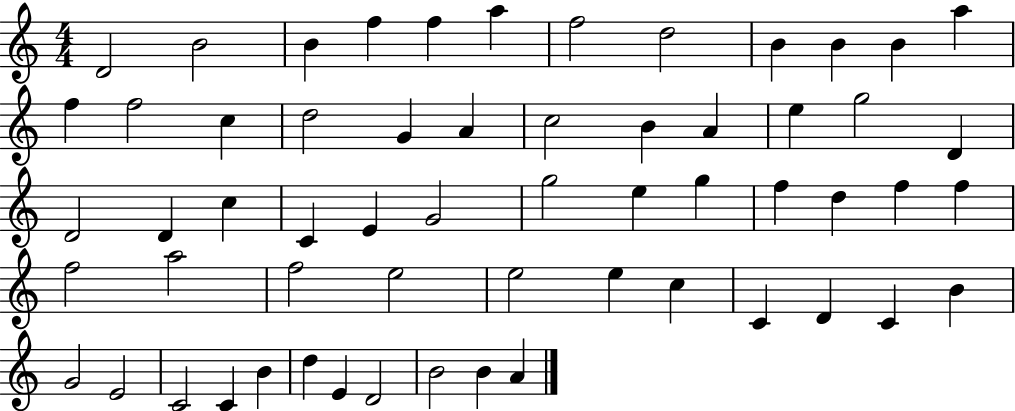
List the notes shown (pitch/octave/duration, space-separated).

D4/h B4/h B4/q F5/q F5/q A5/q F5/h D5/h B4/q B4/q B4/q A5/q F5/q F5/h C5/q D5/h G4/q A4/q C5/h B4/q A4/q E5/q G5/h D4/q D4/h D4/q C5/q C4/q E4/q G4/h G5/h E5/q G5/q F5/q D5/q F5/q F5/q F5/h A5/h F5/h E5/h E5/h E5/q C5/q C4/q D4/q C4/q B4/q G4/h E4/h C4/h C4/q B4/q D5/q E4/q D4/h B4/h B4/q A4/q